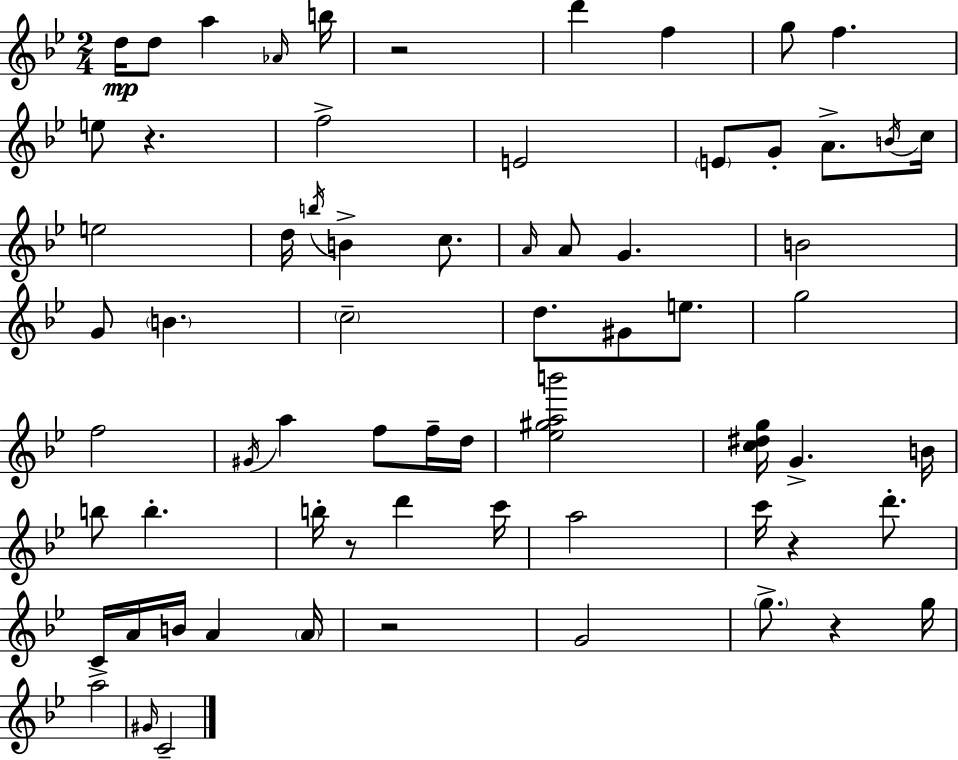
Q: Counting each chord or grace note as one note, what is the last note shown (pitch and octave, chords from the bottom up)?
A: C4